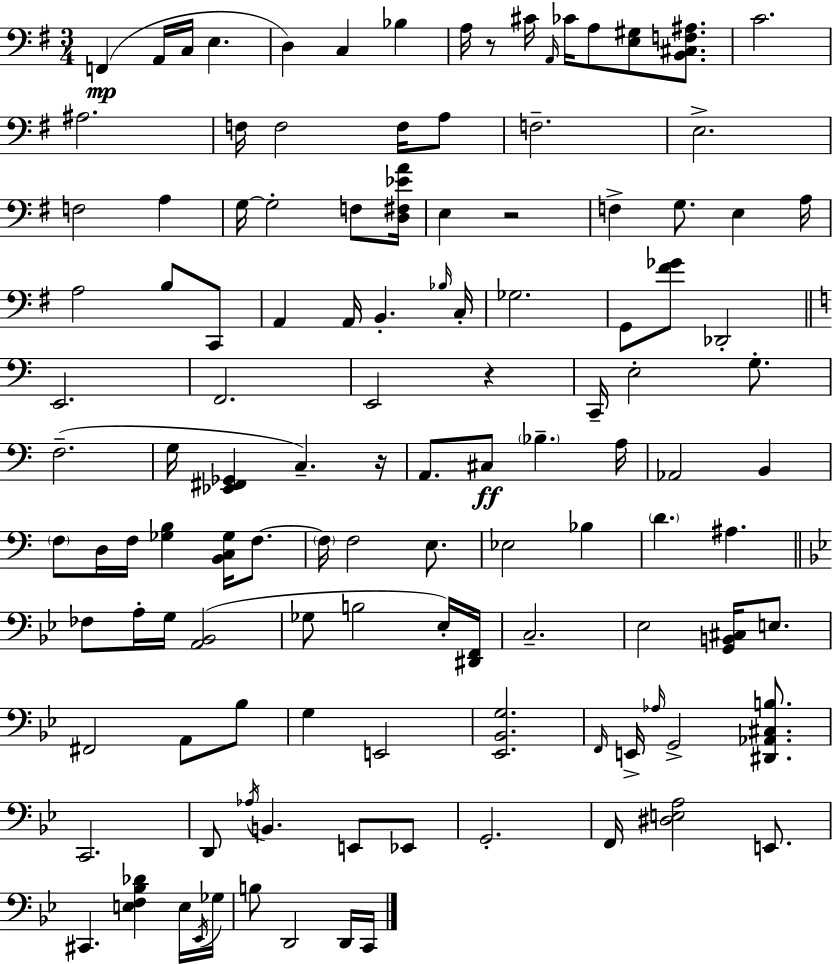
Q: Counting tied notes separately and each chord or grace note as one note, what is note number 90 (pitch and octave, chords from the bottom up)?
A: G3